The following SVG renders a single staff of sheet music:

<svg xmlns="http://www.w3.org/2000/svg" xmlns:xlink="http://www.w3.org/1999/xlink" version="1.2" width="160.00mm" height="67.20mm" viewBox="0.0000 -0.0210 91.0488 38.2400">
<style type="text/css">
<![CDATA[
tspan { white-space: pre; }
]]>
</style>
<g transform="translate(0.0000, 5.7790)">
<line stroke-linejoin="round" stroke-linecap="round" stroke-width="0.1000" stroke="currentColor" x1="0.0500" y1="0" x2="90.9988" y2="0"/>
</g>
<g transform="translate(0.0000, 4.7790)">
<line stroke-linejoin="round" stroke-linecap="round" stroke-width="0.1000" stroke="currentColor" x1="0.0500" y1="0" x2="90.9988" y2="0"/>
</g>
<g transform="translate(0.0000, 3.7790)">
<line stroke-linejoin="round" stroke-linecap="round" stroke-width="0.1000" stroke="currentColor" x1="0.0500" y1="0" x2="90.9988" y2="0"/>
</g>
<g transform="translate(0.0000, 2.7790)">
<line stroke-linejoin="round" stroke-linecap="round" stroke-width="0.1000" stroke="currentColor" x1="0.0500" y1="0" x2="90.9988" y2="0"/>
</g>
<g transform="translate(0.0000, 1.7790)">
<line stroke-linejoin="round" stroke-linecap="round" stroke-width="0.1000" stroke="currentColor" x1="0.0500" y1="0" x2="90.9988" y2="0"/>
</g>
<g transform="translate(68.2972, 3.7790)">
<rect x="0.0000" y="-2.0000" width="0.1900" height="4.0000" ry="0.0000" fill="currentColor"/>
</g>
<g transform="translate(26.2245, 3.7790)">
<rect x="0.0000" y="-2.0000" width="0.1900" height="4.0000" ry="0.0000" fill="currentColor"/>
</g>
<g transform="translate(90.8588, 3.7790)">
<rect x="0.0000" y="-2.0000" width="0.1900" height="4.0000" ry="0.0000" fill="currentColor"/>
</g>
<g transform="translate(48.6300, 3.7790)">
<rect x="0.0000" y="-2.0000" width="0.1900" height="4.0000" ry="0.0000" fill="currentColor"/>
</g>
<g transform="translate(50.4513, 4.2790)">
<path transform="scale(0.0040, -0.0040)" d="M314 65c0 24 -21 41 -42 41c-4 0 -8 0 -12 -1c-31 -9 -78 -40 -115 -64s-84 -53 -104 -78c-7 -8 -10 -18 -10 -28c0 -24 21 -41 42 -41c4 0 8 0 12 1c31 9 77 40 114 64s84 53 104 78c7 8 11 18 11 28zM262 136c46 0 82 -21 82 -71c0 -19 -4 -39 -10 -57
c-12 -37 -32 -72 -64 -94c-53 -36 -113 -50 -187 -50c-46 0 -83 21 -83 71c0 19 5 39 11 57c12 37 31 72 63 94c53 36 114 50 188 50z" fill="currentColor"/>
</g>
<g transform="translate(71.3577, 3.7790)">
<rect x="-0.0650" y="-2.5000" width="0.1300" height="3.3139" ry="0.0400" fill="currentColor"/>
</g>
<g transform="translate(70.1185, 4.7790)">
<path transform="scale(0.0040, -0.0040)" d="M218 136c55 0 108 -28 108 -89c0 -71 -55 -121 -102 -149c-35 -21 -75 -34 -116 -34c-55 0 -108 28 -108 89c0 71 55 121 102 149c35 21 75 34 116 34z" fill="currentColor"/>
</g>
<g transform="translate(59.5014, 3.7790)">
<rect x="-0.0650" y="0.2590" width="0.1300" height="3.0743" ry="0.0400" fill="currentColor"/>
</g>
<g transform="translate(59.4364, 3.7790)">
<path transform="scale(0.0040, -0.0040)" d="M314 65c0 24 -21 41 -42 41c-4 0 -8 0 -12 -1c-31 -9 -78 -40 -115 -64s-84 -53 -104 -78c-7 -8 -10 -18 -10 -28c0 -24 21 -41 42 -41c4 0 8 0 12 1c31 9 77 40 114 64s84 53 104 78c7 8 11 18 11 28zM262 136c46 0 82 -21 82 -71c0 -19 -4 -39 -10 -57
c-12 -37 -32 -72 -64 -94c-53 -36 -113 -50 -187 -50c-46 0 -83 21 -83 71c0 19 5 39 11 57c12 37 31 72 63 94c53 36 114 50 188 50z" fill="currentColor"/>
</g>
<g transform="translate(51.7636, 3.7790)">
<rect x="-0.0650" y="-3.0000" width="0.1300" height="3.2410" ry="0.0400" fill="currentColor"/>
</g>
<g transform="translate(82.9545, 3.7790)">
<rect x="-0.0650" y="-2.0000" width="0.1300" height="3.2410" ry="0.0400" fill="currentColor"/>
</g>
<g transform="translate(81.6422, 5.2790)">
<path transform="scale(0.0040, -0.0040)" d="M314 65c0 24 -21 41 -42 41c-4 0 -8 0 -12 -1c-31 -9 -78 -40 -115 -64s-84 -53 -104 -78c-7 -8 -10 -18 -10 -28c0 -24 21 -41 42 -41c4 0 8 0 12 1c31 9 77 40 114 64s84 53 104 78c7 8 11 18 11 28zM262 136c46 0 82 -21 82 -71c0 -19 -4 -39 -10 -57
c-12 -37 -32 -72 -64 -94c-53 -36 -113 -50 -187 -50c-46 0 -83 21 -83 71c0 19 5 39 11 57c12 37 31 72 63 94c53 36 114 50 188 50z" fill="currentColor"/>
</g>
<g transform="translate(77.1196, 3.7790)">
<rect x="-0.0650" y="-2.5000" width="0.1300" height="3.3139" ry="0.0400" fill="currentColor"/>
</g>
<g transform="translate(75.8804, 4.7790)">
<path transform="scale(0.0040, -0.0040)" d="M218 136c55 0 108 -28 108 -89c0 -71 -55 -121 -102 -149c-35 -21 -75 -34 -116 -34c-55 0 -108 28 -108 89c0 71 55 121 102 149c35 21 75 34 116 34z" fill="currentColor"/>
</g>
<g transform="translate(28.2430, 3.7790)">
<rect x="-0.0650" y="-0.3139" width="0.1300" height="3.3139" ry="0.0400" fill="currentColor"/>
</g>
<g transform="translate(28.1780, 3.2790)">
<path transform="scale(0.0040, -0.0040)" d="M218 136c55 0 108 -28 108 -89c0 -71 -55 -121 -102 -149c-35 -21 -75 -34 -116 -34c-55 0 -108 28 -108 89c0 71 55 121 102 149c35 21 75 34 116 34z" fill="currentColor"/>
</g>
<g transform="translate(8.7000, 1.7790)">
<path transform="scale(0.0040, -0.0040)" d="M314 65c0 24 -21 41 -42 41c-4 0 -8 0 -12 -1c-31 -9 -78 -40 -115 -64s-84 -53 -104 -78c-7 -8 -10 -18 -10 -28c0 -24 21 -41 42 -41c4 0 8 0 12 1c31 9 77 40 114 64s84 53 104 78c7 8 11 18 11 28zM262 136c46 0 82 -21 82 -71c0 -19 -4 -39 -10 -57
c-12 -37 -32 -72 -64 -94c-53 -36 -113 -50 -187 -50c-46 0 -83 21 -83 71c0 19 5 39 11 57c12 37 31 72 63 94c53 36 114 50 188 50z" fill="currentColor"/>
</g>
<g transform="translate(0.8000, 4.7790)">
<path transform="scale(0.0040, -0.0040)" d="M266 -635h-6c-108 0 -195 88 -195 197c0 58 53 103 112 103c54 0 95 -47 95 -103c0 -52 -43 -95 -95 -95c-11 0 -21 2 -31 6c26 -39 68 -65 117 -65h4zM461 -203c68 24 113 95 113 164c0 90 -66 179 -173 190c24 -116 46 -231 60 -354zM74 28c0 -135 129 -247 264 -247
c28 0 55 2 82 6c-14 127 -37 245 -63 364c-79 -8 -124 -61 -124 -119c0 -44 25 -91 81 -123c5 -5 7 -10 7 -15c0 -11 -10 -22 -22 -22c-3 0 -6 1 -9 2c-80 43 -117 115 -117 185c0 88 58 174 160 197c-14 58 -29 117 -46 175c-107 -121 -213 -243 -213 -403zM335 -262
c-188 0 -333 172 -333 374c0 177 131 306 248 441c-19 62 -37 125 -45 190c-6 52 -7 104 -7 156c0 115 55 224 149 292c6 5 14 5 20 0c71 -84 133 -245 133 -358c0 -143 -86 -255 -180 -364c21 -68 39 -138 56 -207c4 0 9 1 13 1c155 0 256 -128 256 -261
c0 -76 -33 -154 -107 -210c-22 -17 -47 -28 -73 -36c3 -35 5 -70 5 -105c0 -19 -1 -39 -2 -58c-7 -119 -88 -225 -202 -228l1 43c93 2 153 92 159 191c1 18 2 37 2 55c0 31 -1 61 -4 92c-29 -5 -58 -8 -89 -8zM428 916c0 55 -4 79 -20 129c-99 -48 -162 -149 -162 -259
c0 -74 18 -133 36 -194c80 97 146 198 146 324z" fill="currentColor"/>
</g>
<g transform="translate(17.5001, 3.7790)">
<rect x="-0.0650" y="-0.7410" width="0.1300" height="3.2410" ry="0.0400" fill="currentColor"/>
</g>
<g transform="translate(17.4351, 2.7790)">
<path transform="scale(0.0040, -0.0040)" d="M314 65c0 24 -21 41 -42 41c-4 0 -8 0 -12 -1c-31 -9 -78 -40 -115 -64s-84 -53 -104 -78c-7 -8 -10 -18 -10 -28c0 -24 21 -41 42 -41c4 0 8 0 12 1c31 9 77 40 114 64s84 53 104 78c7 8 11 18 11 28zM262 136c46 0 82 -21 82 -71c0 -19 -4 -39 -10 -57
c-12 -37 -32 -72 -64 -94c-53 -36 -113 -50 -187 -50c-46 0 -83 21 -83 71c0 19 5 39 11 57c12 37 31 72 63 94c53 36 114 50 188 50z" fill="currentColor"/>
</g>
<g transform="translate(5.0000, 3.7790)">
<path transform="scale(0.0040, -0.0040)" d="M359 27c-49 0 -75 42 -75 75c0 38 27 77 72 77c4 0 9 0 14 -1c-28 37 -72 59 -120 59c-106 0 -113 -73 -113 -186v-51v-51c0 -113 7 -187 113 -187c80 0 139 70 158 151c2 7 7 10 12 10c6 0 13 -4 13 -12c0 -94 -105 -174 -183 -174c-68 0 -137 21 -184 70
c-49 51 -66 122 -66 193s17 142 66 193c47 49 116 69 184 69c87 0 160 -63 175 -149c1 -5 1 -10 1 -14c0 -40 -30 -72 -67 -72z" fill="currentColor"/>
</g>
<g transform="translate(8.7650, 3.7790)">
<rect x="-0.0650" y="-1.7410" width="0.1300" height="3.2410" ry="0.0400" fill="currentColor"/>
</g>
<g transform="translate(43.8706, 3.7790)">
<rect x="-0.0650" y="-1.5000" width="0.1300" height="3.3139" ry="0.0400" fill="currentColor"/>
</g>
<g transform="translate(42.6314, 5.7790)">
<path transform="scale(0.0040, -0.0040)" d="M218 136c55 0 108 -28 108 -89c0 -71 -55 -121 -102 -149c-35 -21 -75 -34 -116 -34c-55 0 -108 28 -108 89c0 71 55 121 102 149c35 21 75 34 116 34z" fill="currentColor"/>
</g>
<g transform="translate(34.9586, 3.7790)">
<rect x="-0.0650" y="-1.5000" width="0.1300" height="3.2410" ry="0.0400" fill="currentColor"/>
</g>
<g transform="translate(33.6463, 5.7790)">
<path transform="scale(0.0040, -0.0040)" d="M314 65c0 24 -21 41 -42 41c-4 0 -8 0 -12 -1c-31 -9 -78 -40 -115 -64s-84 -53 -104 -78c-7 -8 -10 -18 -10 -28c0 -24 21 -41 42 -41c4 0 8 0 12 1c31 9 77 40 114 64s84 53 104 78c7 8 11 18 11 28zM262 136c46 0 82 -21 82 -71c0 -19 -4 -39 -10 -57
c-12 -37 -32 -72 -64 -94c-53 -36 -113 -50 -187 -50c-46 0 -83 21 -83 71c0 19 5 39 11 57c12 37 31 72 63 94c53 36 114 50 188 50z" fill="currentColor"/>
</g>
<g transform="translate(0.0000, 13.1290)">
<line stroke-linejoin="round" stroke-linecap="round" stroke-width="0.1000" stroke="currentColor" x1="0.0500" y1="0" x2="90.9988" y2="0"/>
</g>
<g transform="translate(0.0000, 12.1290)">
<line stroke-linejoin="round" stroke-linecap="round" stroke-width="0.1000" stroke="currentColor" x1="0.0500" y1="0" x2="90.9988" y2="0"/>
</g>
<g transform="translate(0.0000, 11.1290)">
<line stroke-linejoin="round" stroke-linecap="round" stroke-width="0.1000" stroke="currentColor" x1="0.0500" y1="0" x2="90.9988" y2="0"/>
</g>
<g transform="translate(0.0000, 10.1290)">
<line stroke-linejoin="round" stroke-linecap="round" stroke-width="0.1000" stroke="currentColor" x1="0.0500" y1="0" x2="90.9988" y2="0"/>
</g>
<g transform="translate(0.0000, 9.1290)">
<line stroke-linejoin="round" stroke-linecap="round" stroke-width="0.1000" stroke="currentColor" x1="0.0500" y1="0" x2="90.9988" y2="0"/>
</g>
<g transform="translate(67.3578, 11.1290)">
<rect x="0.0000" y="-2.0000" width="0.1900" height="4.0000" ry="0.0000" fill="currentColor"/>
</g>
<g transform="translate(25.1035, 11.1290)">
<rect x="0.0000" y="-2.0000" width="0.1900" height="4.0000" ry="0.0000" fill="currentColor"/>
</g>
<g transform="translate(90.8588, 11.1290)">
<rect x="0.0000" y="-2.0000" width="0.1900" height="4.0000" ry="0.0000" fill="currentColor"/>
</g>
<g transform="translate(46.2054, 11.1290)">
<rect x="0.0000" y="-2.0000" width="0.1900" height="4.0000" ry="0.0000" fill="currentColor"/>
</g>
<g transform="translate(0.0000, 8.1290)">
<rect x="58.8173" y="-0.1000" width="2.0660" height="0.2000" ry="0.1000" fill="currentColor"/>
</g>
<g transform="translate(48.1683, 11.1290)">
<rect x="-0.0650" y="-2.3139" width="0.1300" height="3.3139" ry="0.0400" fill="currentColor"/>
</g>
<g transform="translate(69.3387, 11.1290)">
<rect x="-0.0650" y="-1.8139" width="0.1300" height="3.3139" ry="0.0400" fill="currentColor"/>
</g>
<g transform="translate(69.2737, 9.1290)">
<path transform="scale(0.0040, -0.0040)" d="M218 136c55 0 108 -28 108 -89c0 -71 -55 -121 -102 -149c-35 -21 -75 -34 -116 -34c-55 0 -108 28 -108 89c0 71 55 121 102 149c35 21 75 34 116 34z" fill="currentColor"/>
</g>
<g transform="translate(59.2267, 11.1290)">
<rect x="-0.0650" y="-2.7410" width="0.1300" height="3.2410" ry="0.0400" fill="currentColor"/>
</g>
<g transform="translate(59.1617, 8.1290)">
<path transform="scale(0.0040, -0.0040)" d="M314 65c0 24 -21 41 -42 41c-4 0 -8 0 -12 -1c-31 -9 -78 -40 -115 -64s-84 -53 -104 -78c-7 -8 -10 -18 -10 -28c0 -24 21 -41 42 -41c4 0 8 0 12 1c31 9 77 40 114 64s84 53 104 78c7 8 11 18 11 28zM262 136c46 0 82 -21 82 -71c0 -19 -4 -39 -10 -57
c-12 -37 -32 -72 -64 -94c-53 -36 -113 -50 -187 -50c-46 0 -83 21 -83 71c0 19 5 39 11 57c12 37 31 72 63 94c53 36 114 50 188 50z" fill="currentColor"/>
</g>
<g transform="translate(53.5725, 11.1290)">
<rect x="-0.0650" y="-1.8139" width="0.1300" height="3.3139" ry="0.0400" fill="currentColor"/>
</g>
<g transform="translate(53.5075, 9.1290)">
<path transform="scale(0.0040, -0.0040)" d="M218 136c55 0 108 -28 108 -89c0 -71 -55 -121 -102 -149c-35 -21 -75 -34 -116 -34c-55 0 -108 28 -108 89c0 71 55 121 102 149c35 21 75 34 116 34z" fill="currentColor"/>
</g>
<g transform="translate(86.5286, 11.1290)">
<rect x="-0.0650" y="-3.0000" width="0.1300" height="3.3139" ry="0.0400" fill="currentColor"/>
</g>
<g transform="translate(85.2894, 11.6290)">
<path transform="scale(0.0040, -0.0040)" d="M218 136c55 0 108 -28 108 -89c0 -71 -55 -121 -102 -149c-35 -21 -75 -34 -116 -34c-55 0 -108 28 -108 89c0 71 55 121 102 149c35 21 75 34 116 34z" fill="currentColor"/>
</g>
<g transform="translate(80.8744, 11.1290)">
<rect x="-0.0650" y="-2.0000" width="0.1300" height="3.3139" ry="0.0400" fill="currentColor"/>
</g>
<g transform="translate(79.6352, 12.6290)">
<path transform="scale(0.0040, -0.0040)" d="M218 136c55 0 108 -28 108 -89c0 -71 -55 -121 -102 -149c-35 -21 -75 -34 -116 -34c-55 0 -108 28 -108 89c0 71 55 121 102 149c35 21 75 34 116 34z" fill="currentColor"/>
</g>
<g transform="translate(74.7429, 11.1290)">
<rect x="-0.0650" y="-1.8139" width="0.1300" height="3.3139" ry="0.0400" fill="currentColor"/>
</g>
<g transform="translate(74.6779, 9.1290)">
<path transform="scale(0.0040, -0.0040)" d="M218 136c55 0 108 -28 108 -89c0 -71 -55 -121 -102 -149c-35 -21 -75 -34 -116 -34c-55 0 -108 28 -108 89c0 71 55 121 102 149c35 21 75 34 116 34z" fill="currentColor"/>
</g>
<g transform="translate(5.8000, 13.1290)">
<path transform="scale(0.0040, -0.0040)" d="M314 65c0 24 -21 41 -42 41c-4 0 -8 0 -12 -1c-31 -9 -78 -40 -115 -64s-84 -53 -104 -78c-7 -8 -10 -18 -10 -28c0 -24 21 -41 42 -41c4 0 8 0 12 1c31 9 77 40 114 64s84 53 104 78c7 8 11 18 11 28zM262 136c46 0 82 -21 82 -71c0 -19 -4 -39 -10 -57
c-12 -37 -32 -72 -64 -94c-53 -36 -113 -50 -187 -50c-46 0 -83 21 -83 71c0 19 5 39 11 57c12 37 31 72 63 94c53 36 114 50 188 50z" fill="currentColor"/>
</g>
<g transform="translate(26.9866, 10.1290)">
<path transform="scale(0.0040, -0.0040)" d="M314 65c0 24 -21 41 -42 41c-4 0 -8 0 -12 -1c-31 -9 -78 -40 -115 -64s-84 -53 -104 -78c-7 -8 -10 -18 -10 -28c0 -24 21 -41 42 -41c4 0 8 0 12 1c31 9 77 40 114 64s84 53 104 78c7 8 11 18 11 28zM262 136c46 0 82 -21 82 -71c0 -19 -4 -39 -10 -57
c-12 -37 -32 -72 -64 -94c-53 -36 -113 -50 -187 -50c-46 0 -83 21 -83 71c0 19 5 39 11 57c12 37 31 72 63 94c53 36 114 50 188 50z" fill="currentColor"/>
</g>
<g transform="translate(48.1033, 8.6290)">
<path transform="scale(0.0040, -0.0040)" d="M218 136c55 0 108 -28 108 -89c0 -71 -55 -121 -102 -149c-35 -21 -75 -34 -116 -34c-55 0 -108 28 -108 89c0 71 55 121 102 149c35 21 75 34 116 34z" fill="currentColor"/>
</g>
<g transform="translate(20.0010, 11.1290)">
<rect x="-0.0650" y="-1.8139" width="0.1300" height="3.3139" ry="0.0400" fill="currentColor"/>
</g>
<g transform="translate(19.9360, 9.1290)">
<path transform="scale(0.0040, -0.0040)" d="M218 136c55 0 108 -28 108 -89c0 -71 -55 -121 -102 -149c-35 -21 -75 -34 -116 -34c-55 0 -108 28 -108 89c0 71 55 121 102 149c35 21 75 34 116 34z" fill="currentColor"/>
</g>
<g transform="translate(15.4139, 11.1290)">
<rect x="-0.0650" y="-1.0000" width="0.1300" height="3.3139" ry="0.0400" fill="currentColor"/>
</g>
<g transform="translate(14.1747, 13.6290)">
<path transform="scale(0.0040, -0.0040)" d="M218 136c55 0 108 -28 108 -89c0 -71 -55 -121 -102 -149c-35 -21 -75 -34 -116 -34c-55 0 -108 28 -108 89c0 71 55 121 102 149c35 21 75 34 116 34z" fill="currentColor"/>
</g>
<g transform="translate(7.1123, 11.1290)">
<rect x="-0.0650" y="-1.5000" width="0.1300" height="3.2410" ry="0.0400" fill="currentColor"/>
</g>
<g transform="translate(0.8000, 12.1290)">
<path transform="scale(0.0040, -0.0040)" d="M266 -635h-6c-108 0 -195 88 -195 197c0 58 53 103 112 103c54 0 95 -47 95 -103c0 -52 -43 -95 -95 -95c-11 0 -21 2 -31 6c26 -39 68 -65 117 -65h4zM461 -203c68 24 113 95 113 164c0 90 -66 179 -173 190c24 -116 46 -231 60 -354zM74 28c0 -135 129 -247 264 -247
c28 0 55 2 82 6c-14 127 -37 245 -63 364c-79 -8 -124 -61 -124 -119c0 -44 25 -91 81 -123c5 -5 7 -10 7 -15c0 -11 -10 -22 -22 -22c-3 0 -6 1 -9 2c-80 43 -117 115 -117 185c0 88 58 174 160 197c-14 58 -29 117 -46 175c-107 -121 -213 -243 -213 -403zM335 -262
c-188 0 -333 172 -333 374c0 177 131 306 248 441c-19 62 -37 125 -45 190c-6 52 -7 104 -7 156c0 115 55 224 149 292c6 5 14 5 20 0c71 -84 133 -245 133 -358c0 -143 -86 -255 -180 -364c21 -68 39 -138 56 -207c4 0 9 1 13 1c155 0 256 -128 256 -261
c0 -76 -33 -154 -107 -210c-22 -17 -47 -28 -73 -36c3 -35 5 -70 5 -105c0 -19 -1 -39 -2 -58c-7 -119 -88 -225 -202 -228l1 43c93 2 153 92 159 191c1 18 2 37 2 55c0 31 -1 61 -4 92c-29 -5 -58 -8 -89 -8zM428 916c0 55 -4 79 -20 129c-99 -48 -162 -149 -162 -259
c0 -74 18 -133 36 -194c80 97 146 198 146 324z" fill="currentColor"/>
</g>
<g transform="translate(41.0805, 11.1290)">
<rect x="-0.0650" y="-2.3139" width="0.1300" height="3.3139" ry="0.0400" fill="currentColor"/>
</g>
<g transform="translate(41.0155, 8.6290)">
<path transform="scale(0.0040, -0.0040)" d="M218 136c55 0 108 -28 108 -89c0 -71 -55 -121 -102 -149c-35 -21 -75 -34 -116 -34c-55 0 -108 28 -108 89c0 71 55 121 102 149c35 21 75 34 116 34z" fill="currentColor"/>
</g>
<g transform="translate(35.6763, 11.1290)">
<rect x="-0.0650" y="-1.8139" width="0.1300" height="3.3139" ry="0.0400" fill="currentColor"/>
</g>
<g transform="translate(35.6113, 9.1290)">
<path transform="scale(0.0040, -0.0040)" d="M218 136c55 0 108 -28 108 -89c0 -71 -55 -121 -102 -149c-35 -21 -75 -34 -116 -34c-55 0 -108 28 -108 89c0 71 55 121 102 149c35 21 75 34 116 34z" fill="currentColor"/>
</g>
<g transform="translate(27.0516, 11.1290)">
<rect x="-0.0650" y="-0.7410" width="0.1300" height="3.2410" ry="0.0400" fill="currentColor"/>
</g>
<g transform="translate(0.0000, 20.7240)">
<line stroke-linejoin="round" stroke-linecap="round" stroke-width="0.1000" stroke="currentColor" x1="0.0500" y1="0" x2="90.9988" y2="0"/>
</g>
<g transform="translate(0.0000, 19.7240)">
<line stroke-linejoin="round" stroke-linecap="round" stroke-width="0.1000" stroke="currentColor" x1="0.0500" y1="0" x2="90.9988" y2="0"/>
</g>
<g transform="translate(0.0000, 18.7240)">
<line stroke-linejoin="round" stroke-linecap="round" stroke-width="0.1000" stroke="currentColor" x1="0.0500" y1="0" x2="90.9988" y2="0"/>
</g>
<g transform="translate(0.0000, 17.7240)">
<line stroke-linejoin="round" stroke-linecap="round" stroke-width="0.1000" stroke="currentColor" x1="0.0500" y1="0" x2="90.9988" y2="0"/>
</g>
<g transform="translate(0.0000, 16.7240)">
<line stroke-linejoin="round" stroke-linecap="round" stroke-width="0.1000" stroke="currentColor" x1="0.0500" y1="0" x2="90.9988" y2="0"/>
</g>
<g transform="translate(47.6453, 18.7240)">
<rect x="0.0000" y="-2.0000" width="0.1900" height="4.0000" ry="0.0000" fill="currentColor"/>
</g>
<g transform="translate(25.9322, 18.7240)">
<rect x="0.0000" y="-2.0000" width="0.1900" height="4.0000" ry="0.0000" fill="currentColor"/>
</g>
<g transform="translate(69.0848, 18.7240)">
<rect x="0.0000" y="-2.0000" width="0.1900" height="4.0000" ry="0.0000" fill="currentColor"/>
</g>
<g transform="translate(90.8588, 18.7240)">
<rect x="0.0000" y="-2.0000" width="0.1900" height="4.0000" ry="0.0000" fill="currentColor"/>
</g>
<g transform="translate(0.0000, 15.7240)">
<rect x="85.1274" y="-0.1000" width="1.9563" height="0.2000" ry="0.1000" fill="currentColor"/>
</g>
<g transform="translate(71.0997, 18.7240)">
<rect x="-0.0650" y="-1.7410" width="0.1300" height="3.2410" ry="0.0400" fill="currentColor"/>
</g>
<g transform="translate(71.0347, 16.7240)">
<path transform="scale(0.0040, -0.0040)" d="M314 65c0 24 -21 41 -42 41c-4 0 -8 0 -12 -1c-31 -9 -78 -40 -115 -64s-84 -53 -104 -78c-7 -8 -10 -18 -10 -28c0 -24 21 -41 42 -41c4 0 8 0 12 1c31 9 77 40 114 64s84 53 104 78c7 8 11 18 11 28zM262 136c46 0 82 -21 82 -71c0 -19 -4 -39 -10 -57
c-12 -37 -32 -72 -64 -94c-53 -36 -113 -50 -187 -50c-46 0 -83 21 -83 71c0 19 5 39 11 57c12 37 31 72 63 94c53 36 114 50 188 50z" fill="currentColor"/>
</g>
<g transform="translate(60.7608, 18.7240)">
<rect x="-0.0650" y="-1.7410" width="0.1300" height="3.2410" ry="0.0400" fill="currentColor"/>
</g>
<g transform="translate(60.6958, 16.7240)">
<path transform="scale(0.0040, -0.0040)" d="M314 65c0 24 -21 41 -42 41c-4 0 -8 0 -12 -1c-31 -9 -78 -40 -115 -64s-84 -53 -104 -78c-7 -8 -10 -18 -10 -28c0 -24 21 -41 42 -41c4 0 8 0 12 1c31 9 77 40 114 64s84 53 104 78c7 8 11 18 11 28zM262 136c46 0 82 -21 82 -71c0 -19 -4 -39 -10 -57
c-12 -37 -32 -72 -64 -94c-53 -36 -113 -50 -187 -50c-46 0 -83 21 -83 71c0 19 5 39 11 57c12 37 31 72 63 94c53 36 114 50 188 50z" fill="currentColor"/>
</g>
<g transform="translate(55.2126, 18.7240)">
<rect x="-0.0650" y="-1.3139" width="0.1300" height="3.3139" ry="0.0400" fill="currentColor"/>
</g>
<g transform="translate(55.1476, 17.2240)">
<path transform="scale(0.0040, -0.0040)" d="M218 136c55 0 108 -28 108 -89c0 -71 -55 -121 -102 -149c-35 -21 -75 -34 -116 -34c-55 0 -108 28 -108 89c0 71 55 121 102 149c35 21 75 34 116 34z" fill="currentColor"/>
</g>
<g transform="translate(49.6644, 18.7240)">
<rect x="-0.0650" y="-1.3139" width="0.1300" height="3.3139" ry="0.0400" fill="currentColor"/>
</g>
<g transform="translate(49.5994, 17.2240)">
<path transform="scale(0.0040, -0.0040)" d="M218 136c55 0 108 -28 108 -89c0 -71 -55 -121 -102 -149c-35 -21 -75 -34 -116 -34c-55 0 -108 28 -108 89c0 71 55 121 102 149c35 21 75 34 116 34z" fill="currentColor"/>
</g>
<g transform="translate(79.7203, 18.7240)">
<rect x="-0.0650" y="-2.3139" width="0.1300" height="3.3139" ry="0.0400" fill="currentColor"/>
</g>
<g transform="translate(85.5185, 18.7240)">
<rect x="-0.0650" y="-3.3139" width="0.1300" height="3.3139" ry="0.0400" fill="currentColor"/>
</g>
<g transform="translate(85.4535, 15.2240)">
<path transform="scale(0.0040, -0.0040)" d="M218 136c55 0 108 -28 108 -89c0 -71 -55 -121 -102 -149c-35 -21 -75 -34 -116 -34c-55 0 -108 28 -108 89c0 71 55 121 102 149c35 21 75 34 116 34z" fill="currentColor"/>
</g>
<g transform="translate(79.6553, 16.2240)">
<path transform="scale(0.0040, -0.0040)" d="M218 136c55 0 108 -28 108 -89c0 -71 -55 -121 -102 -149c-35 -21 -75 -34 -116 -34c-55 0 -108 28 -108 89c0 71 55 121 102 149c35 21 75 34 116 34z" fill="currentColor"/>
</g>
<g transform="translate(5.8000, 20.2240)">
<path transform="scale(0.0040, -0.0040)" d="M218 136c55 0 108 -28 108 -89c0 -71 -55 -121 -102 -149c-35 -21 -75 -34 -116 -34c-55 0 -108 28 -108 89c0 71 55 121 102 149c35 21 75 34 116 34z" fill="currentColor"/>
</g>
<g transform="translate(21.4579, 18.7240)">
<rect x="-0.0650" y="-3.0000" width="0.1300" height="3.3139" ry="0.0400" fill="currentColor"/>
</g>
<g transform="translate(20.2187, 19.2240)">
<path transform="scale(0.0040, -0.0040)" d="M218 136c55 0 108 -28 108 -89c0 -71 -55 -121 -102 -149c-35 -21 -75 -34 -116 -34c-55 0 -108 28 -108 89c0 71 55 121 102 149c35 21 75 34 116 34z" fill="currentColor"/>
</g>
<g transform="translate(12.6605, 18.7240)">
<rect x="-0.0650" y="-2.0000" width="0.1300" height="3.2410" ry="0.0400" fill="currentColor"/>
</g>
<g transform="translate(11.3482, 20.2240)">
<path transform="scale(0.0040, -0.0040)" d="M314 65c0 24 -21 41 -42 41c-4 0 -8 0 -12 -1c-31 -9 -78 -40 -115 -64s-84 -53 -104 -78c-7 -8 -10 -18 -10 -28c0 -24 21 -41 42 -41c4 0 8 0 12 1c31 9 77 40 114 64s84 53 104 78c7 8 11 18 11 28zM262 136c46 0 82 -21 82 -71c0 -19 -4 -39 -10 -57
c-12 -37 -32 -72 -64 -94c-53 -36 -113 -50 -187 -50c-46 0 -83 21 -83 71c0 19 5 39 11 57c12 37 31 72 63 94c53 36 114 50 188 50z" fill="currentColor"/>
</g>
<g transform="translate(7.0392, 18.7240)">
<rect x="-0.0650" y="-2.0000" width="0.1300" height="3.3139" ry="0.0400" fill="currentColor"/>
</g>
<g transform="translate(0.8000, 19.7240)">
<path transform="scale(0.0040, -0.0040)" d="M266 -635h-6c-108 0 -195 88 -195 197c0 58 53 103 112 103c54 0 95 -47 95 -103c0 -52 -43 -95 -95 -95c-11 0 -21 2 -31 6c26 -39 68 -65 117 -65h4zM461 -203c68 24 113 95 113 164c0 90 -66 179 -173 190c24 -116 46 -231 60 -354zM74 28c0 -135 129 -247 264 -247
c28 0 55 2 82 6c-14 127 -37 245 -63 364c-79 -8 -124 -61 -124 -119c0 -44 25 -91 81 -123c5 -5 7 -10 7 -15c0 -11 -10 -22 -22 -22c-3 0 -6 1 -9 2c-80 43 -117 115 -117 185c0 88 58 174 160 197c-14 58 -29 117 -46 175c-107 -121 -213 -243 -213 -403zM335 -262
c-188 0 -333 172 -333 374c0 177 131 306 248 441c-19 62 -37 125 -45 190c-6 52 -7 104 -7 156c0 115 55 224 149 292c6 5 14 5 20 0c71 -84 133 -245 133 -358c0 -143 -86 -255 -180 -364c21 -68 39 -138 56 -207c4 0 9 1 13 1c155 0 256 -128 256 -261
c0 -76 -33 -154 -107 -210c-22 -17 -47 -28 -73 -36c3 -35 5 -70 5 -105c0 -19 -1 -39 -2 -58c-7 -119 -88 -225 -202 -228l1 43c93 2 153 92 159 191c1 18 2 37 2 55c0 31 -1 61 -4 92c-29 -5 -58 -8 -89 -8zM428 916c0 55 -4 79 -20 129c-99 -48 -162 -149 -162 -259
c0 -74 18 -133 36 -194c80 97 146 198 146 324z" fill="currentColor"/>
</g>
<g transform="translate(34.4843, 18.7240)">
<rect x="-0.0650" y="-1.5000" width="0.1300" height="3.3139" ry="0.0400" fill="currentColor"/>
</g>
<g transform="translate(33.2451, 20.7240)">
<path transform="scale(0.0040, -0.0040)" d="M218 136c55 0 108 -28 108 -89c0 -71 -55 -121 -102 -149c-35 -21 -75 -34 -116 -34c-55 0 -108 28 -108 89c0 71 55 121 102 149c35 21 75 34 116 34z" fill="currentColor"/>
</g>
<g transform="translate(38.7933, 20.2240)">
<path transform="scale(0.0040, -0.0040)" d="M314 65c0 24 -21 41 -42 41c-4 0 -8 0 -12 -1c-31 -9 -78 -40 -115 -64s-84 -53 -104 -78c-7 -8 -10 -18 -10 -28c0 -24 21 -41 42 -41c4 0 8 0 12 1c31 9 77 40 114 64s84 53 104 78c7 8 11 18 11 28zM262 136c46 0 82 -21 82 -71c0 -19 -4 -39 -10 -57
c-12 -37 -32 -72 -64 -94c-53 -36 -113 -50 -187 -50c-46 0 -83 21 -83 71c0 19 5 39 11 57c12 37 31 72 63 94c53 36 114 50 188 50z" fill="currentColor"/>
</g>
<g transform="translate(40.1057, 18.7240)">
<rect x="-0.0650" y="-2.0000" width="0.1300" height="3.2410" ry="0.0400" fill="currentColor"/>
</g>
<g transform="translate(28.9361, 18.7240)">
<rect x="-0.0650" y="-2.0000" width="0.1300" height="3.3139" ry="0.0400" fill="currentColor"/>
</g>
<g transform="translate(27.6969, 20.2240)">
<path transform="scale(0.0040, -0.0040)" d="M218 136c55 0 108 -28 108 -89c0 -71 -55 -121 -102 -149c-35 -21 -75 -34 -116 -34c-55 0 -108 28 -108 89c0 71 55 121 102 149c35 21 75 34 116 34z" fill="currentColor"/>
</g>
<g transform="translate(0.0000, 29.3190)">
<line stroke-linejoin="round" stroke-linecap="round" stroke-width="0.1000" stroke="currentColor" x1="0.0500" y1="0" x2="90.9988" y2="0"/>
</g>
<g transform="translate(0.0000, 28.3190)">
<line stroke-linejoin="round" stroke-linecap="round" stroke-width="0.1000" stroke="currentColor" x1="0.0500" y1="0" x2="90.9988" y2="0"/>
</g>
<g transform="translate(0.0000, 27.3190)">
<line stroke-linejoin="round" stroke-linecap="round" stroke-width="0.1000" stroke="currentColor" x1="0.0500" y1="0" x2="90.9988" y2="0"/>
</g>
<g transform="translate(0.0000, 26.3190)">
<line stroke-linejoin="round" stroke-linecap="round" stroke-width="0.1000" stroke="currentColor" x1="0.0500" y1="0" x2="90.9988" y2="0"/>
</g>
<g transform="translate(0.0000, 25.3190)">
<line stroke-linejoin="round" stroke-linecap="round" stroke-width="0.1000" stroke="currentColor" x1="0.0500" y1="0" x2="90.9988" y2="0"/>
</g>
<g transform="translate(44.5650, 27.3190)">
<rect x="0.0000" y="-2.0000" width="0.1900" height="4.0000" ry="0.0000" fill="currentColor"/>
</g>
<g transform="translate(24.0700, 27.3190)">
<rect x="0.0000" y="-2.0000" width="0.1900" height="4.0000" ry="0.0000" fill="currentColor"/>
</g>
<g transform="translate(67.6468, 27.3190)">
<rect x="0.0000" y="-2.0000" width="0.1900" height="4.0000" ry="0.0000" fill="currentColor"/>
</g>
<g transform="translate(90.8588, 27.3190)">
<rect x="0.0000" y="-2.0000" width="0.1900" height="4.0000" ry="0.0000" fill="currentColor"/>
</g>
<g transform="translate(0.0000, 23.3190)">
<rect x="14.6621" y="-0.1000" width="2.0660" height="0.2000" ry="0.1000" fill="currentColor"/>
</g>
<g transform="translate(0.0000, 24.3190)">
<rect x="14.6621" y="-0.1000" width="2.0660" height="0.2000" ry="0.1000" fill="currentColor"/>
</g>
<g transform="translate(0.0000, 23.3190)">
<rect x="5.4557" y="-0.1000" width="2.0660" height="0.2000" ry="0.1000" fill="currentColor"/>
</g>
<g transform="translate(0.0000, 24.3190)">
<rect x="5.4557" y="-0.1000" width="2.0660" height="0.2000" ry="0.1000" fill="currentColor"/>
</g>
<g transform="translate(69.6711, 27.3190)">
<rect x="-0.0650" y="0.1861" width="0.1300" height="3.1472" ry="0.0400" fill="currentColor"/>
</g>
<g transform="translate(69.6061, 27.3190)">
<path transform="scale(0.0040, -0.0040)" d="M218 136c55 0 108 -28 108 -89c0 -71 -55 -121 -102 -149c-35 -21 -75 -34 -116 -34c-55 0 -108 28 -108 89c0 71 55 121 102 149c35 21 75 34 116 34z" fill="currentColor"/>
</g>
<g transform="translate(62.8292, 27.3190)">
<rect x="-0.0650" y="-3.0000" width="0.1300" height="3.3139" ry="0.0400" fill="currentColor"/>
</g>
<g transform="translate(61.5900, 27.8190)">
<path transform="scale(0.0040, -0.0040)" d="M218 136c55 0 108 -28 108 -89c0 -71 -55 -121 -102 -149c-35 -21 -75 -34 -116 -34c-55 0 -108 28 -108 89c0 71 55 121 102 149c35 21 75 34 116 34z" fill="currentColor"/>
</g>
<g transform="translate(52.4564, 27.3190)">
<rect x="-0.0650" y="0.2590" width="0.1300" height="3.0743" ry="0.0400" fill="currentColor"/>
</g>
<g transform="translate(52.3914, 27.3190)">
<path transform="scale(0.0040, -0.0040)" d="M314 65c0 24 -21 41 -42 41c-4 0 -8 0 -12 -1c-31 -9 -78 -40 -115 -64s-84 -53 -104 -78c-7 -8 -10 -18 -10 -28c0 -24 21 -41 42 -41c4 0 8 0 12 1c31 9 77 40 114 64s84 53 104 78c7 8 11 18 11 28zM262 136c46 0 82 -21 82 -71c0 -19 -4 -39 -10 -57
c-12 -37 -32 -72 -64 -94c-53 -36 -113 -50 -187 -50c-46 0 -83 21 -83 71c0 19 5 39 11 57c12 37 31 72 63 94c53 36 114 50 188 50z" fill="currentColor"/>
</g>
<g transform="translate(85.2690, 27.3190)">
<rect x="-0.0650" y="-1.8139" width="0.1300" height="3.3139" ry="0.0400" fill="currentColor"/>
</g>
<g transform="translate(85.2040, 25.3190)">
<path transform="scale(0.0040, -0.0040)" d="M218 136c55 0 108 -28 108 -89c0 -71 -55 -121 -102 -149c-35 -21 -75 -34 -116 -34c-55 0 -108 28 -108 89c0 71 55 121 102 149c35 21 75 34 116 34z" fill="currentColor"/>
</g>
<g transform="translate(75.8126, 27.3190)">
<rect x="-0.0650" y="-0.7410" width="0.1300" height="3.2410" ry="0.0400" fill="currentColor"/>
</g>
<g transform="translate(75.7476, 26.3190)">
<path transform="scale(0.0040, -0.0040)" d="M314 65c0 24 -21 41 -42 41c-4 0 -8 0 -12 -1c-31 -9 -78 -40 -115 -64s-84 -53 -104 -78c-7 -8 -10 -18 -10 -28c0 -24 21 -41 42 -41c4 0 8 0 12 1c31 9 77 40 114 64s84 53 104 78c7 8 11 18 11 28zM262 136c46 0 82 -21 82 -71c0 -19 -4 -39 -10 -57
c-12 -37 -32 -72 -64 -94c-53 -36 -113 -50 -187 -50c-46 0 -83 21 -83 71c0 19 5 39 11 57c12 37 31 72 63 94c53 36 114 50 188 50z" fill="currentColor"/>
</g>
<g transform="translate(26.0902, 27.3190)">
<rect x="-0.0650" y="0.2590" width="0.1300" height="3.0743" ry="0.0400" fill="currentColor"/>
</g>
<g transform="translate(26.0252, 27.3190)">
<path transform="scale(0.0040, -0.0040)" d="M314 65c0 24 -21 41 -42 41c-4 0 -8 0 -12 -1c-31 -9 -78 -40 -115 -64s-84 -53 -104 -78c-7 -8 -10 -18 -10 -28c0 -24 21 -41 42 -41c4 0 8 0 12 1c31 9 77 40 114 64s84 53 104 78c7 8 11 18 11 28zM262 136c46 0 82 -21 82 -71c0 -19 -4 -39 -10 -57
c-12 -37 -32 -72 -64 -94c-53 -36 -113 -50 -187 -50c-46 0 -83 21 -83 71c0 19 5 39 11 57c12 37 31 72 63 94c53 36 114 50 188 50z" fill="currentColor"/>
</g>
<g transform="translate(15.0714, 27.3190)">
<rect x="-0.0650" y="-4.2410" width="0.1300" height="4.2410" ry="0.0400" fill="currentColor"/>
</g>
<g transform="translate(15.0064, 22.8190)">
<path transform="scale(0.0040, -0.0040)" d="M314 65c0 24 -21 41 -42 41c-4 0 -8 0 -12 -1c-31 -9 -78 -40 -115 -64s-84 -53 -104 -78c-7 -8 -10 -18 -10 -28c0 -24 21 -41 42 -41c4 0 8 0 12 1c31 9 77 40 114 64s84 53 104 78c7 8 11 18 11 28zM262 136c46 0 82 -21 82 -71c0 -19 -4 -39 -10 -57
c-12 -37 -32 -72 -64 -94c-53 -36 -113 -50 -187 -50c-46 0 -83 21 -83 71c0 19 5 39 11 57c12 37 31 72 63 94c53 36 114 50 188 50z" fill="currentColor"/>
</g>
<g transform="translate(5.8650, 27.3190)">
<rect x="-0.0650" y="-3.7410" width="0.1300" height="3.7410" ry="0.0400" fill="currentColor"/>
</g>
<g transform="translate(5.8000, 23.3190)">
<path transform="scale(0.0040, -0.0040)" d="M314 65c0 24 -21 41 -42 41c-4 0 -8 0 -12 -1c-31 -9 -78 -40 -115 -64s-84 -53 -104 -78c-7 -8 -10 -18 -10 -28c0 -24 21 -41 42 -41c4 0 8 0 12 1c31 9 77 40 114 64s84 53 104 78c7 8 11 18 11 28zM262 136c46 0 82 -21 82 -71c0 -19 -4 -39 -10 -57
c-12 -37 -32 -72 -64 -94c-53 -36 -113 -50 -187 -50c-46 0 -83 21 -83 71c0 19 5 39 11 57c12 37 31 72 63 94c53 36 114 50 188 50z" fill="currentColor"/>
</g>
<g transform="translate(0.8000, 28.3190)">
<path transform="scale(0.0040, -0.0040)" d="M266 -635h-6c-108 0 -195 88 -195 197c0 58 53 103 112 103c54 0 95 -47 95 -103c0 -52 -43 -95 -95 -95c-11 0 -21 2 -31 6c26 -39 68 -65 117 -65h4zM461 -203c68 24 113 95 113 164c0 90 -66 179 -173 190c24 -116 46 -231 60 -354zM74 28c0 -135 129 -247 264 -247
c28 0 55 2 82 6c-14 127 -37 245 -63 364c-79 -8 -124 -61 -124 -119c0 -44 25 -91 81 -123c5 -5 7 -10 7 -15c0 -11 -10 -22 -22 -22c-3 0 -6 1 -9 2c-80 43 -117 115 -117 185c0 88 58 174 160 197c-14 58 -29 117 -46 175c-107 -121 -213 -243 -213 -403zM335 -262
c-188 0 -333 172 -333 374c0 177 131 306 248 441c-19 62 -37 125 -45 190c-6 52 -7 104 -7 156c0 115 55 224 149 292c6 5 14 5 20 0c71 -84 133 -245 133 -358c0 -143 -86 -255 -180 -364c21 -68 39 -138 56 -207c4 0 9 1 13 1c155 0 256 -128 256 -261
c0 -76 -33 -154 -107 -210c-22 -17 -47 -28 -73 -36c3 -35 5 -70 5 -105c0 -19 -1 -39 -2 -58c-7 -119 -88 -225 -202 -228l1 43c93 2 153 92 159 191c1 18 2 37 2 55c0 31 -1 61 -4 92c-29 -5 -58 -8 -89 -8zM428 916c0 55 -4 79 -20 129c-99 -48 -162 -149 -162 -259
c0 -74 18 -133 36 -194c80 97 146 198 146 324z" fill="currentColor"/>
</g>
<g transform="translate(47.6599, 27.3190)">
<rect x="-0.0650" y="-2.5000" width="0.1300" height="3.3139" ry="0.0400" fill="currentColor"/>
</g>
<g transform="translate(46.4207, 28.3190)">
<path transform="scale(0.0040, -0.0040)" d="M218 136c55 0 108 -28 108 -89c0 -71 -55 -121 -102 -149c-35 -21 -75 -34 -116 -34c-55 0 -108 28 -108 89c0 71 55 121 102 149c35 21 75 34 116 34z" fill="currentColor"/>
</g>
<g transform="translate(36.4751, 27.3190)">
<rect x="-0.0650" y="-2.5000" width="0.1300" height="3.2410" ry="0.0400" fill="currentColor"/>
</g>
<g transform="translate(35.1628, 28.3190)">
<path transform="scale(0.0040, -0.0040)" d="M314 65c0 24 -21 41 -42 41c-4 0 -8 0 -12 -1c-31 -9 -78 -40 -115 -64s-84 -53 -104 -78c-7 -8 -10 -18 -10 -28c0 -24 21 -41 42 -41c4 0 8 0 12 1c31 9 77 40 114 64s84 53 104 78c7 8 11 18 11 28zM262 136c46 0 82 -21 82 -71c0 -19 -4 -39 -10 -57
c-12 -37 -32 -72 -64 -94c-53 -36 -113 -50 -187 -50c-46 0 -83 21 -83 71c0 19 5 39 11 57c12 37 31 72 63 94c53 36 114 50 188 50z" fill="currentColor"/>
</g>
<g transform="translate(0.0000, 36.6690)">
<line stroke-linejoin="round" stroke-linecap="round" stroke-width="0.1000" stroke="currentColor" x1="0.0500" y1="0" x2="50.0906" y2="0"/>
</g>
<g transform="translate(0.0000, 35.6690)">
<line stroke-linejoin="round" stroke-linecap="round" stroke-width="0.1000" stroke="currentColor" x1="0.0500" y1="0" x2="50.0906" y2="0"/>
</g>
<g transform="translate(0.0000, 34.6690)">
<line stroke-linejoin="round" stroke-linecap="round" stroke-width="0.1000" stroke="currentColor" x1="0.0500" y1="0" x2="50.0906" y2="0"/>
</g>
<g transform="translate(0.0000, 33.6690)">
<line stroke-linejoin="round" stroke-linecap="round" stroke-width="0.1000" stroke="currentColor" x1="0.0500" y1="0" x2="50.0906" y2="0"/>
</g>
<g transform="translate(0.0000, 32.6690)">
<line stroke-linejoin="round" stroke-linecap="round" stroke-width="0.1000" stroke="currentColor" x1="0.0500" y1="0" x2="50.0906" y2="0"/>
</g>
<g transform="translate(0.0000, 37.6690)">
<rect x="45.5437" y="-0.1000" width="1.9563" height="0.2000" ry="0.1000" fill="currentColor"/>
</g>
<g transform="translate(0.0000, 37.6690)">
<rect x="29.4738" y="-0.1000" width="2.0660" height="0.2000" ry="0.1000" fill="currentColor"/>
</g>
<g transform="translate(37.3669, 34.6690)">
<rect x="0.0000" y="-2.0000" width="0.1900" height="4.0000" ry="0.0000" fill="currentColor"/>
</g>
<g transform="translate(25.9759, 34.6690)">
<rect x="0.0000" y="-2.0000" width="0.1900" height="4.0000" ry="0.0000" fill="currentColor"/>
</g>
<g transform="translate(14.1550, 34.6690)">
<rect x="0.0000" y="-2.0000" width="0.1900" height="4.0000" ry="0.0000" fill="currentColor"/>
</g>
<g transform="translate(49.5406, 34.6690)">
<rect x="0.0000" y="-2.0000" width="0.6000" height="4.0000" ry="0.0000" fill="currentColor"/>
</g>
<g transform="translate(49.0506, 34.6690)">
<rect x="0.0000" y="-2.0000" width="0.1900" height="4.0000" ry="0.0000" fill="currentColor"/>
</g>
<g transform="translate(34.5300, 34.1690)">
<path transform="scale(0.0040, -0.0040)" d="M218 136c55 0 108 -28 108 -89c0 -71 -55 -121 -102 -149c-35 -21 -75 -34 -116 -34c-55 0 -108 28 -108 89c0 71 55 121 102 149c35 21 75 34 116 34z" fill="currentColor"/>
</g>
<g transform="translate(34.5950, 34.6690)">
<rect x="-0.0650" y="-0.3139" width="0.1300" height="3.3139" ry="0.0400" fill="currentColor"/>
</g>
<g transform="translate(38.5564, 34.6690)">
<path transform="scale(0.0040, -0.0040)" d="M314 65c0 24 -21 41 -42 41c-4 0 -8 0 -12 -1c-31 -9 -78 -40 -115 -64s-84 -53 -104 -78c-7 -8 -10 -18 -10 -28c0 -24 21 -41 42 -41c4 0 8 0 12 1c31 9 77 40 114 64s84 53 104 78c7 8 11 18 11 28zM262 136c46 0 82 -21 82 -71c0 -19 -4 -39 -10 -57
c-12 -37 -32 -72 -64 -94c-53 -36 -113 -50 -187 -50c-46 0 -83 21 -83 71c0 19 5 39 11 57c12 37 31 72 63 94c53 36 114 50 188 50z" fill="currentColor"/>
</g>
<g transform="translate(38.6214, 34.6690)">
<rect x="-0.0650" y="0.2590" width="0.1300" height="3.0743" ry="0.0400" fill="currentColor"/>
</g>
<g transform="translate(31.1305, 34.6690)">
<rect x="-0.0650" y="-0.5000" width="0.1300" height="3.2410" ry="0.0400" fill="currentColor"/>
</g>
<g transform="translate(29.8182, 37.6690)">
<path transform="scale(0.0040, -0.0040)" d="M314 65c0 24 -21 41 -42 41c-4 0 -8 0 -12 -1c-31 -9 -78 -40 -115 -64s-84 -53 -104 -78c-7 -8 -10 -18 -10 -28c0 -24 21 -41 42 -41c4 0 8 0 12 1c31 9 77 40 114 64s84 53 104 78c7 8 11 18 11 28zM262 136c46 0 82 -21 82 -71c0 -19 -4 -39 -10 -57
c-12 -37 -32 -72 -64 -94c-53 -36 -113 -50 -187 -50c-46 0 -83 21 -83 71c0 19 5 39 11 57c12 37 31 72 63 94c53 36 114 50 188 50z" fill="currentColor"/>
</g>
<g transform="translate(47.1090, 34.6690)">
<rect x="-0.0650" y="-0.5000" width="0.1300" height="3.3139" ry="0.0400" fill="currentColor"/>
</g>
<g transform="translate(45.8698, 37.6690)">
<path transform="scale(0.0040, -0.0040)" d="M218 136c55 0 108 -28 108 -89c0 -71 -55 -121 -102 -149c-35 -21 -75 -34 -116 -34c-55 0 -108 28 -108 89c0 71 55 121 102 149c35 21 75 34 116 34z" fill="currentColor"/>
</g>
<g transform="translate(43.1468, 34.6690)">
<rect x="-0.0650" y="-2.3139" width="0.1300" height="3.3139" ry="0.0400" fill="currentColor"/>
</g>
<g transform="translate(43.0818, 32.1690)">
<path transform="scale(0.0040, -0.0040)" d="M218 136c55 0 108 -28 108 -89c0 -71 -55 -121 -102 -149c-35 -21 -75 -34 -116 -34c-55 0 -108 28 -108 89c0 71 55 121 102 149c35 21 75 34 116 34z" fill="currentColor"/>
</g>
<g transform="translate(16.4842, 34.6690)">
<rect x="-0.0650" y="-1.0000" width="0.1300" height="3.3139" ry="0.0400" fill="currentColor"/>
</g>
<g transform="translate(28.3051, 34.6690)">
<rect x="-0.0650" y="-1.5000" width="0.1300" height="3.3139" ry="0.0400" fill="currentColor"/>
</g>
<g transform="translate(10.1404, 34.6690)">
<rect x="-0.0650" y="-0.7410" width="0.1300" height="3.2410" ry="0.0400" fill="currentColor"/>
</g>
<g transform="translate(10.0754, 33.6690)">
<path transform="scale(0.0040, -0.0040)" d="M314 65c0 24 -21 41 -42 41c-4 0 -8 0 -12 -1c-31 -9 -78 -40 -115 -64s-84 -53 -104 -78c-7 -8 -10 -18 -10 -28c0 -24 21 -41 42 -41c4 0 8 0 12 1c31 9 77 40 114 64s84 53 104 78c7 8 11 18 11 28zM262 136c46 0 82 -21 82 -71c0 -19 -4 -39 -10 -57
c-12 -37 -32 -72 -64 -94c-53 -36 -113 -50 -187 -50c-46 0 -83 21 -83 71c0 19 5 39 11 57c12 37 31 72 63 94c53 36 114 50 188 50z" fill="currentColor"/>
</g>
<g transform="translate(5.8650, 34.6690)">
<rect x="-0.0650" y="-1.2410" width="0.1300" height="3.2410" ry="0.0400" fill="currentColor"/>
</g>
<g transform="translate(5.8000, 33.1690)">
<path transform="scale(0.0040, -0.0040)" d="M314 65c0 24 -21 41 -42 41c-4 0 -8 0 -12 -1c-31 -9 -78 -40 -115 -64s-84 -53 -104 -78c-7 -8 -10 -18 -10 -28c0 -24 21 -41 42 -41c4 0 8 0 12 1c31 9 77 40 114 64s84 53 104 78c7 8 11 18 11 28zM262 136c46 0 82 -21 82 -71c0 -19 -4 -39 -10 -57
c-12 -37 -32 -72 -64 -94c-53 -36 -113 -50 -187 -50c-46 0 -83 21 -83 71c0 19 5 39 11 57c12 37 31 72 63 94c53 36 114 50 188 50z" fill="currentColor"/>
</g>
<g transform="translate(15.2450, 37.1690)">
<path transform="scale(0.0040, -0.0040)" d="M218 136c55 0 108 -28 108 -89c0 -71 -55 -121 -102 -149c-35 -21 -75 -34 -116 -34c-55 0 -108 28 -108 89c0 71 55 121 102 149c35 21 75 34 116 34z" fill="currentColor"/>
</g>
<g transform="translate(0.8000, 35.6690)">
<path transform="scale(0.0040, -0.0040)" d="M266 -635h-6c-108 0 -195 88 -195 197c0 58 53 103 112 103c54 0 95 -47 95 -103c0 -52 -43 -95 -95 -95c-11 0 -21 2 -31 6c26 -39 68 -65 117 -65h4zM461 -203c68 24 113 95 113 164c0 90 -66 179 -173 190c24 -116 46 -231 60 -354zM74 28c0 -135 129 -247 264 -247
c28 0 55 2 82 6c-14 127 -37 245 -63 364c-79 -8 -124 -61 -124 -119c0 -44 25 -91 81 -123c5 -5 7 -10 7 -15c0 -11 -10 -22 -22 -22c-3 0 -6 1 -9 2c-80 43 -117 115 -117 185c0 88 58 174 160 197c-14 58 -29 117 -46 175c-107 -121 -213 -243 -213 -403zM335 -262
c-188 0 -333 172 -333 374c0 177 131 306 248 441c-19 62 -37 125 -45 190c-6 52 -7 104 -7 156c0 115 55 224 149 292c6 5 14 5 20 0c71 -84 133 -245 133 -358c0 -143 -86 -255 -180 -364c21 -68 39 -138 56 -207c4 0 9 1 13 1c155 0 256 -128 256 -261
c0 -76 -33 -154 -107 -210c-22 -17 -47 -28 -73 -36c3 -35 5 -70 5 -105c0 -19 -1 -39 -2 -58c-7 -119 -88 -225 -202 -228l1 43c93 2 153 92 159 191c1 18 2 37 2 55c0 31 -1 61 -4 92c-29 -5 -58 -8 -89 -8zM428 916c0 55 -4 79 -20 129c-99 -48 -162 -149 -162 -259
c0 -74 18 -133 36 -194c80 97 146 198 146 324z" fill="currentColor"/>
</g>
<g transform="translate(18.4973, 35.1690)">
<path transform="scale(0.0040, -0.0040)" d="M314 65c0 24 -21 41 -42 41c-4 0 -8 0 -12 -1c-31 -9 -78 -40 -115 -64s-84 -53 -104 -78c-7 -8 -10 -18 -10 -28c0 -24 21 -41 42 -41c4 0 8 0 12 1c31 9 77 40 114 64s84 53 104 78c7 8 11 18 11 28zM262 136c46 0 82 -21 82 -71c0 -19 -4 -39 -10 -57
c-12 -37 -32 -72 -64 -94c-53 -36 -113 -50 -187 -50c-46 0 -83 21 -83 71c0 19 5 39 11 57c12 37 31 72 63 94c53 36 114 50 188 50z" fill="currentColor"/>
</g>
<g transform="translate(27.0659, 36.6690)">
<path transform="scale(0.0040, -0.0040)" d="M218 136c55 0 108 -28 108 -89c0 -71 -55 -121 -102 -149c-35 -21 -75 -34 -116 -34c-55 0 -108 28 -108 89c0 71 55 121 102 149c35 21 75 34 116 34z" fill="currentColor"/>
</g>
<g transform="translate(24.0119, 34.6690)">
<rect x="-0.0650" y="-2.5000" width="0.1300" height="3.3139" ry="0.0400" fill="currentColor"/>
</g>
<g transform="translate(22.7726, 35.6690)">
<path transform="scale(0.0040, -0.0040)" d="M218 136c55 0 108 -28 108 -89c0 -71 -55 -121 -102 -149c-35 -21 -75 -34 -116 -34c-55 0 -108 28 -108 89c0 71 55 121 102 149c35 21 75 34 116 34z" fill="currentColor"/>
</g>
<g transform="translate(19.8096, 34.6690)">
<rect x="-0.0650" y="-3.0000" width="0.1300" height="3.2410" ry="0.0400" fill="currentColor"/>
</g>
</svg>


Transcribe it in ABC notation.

X:1
T:
M:C
L:1/8
K:C
f4 d4 | c2 E4 E2 | A4 B4 | G2 G2 F4 |
E4 D2 f2 | d4 f2 g2 | g2 f2 a4 | f2 f2 F2 A2 |
F2 F4 A2 | F2 E2 F4 | e2 e2 f4 | f4 g2 b2 |
c'4 d'4 | B4 G4 | G2 B4 A2 | B2 d4 f2 |
e4 d4 | D2 A4 G2 | E2 C4 c2 | B4 g2 C2 |]